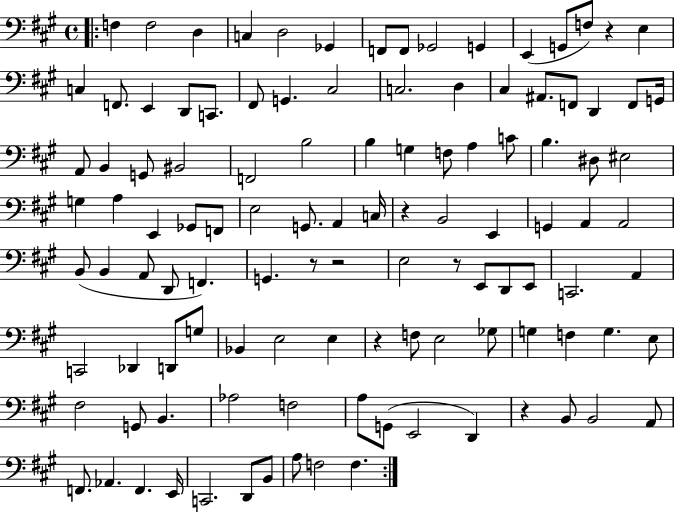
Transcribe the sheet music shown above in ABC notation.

X:1
T:
M:C
L:1/8
K:A clef=bass
|: =F,2 =F,4 D,2 | =C,2 D,4 _G,,2 | =F,, =F,, _G,,4 =G,,2 | (E,,2 =G,, =F,) z2 E,2 |
=C,2 =F,,3/2 E,,2 D,, =C,,3/2 | F,, =G,,3 C,4 | =C,6 D,2 | C,2 ^A,,3/2 =F,, D,,2 =F,, =G,,/2 |
A,, B,,2 =G,, ^B,,4 | =F,,4 B,4 | B,2 =G,2 =F, A,2 =C | B,3 ^D, ^E,4 |
=G,2 A,2 E,,2 _G,, =F,, | E,4 =G,,3/2 A,,2 =C,/2 | z2 B,,4 E,,2 | =G,,2 A,,2 A,,4 |
(B,, B,,2 A,, D,, =F,,3) | =G,,3 z z4 | E,4 z E,, D,, E,, | =C,,6 A,,2 |
=C,,4 _D,,2 =D,, =G, | _B,,2 E,4 E,2 | z2 =F, E,4 _G, | =G,2 =F,2 =G,3 E, |
F,4 =G,, B,,3 | _A,4 =F,4 | A, (=G,, E,,4 D,,2) | z2 B,, B,,4 A,, |
=F,,3/2 _A,,3 =F,,3 E,,/2 | =C,,6 D,, B,, | A, =F,4 =F,3 :|